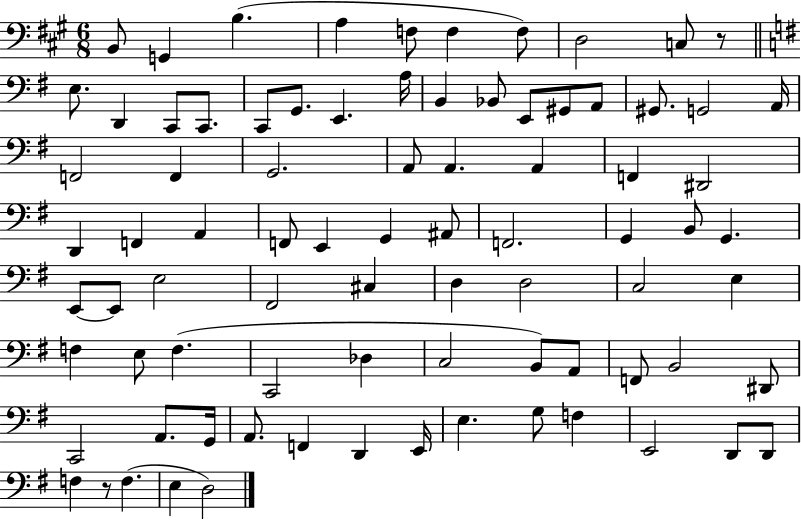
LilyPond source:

{
  \clef bass
  \numericTimeSignature
  \time 6/8
  \key a \major
  b,8 g,4 b4.( | a4 f8 f4 f8) | d2 c8 r8 | \bar "||" \break \key g \major e8. d,4 c,8 c,8. | c,8 g,8. e,4. a16 | b,4 bes,8 e,8 gis,8 a,8 | gis,8. g,2 a,16 | \break f,2 f,4 | g,2. | a,8 a,4. a,4 | f,4 dis,2 | \break d,4 f,4 a,4 | f,8 e,4 g,4 ais,8 | f,2. | g,4 b,8 g,4. | \break e,8~ e,8 e2 | fis,2 cis4 | d4 d2 | c2 e4 | \break f4 e8 f4.( | c,2 des4 | c2 b,8) a,8 | f,8 b,2 dis,8 | \break c,2 a,8. g,16 | a,8. f,4 d,4 e,16 | e4. g8 f4 | e,2 d,8 d,8 | \break f4 r8 f4.( | e4 d2) | \bar "|."
}